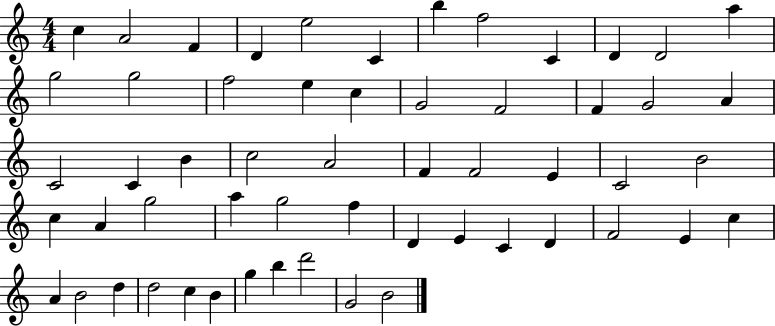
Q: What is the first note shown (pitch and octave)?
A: C5